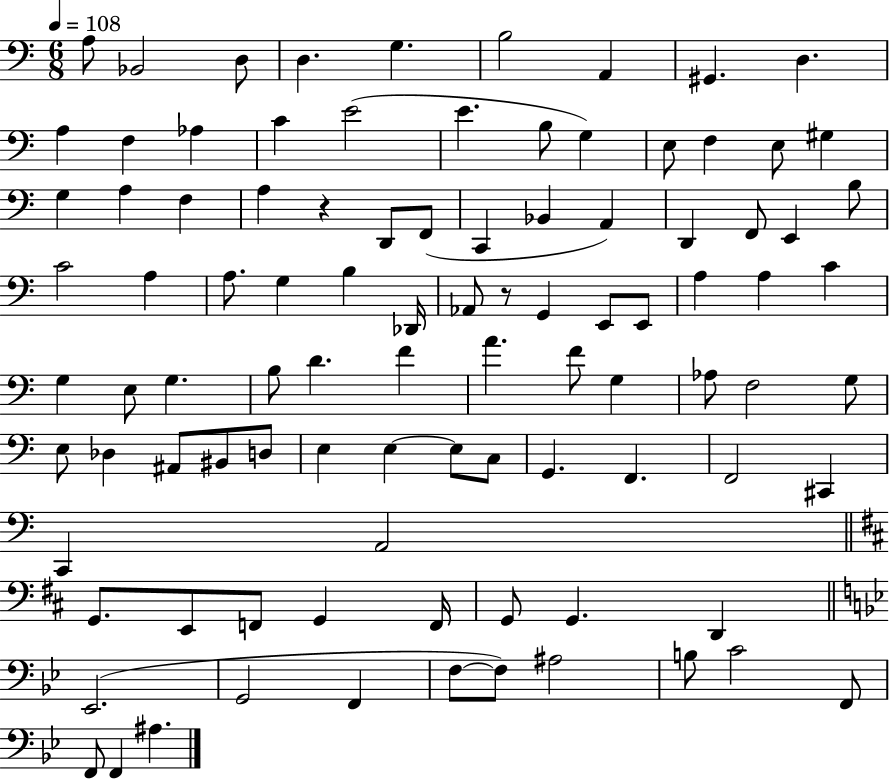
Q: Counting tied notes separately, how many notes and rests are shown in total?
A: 96